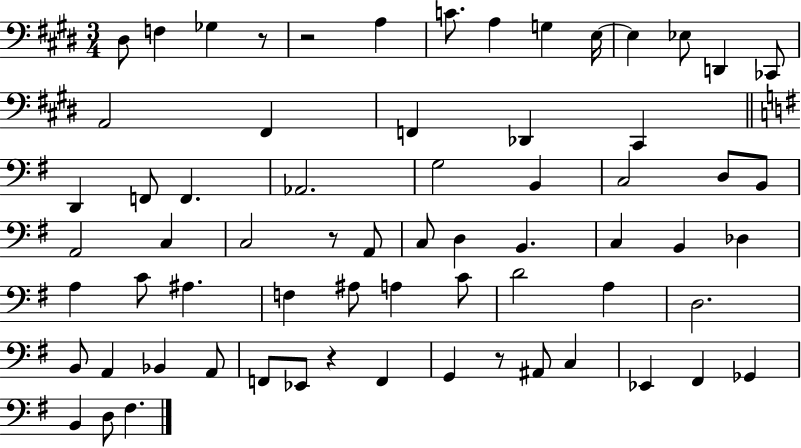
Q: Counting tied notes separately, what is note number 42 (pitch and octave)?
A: A3